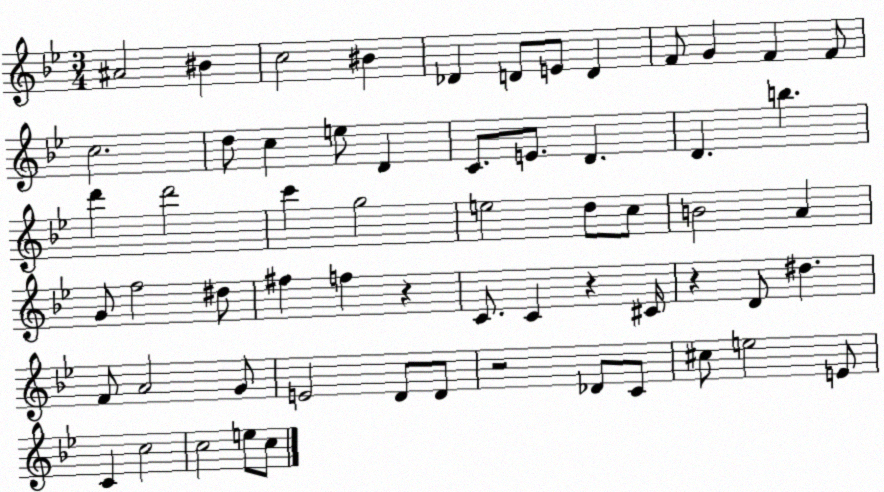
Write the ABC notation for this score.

X:1
T:
M:3/4
L:1/8
K:Bb
^A4 ^B2 | c4 ^B2 | _D2 =D =E =D2 | F G2 F2 F |
c6 | d c2 =e D2 | C3/2 =E3/2 D3 | D3 =b3 |
d'2 d'4 | c'2 g4 | =e4 d c | =B4 A2 |
G f4 ^d | ^f2 =f2 z2 | C3/2 C2 z2 ^C/2 | z2 D ^d3 |
F A4 G | =E4 D D | z4 _D C | ^c =e4 =E |
C2 c4 | c4 =e c |]